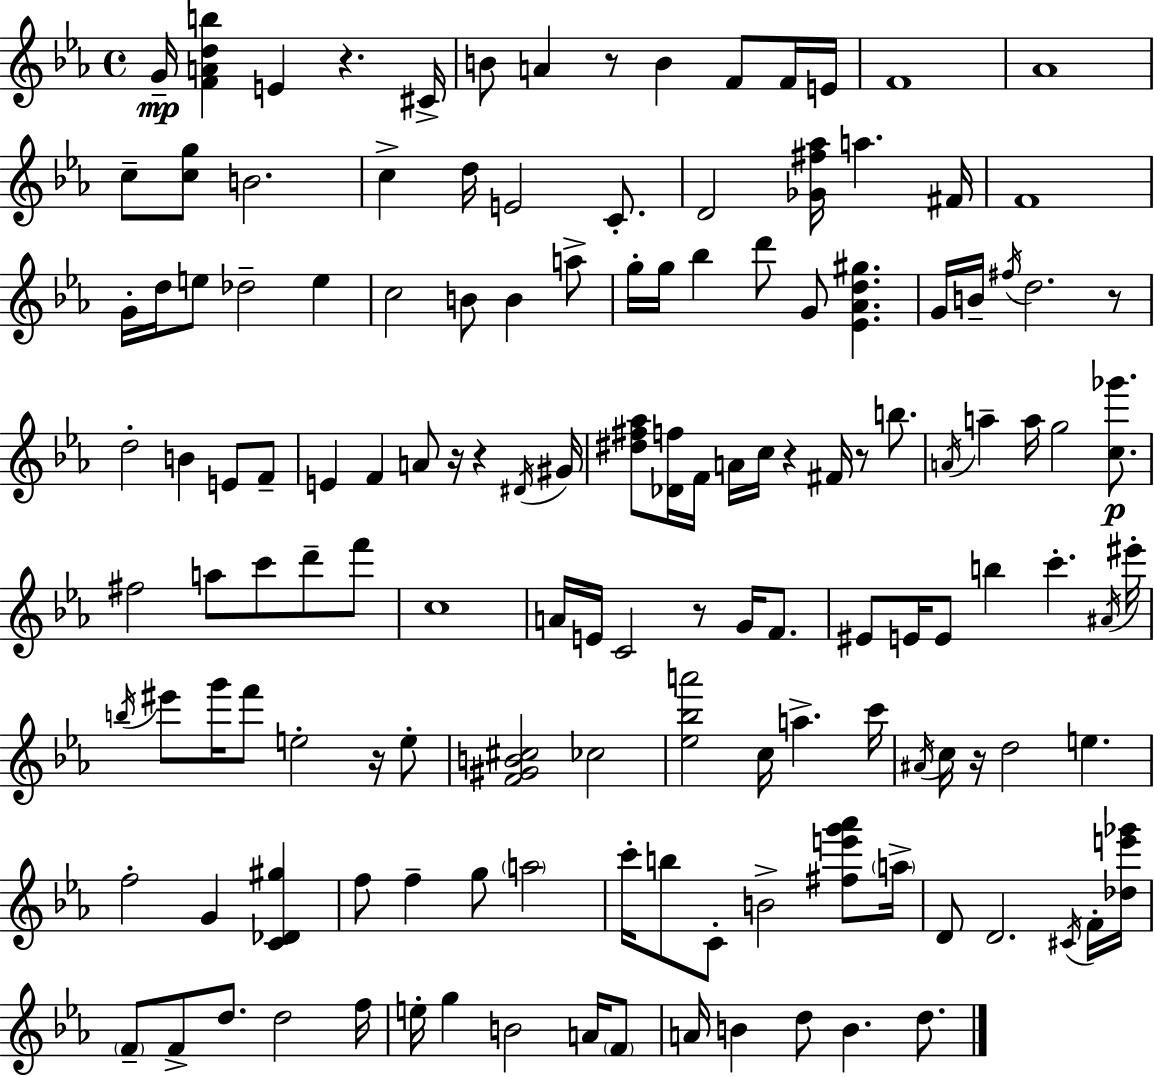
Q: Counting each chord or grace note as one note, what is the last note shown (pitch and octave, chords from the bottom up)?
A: D5